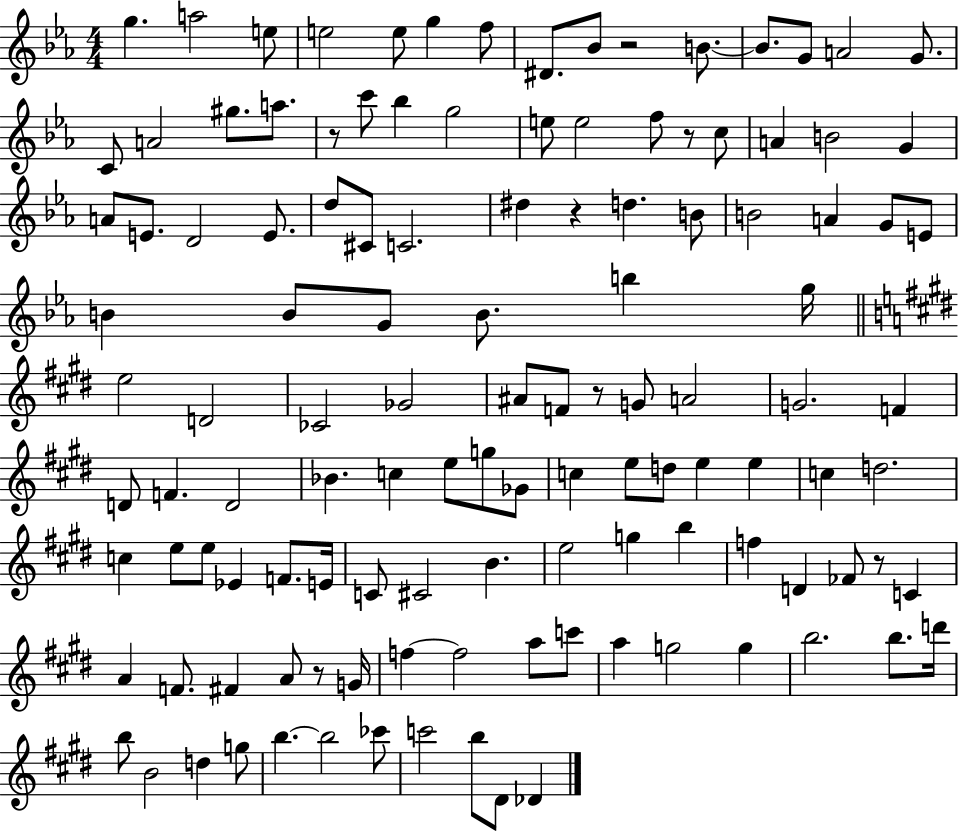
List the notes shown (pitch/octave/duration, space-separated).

G5/q. A5/h E5/e E5/h E5/e G5/q F5/e D#4/e. Bb4/e R/h B4/e. B4/e. G4/e A4/h G4/e. C4/e A4/h G#5/e. A5/e. R/e C6/e Bb5/q G5/h E5/e E5/h F5/e R/e C5/e A4/q B4/h G4/q A4/e E4/e. D4/h E4/e. D5/e C#4/e C4/h. D#5/q R/q D5/q. B4/e B4/h A4/q G4/e E4/e B4/q B4/e G4/e B4/e. B5/q G5/s E5/h D4/h Cb4/h Gb4/h A#4/e F4/e R/e G4/e A4/h G4/h. F4/q D4/e F4/q. D4/h Bb4/q. C5/q E5/e G5/e Gb4/e C5/q E5/e D5/e E5/q E5/q C5/q D5/h. C5/q E5/e E5/e Eb4/q F4/e. E4/s C4/e C#4/h B4/q. E5/h G5/q B5/q F5/q D4/q Fb4/e R/e C4/q A4/q F4/e. F#4/q A4/e R/e G4/s F5/q F5/h A5/e C6/e A5/q G5/h G5/q B5/h. B5/e. D6/s B5/e B4/h D5/q G5/e B5/q. B5/h Cb6/e C6/h B5/e D#4/e Db4/q